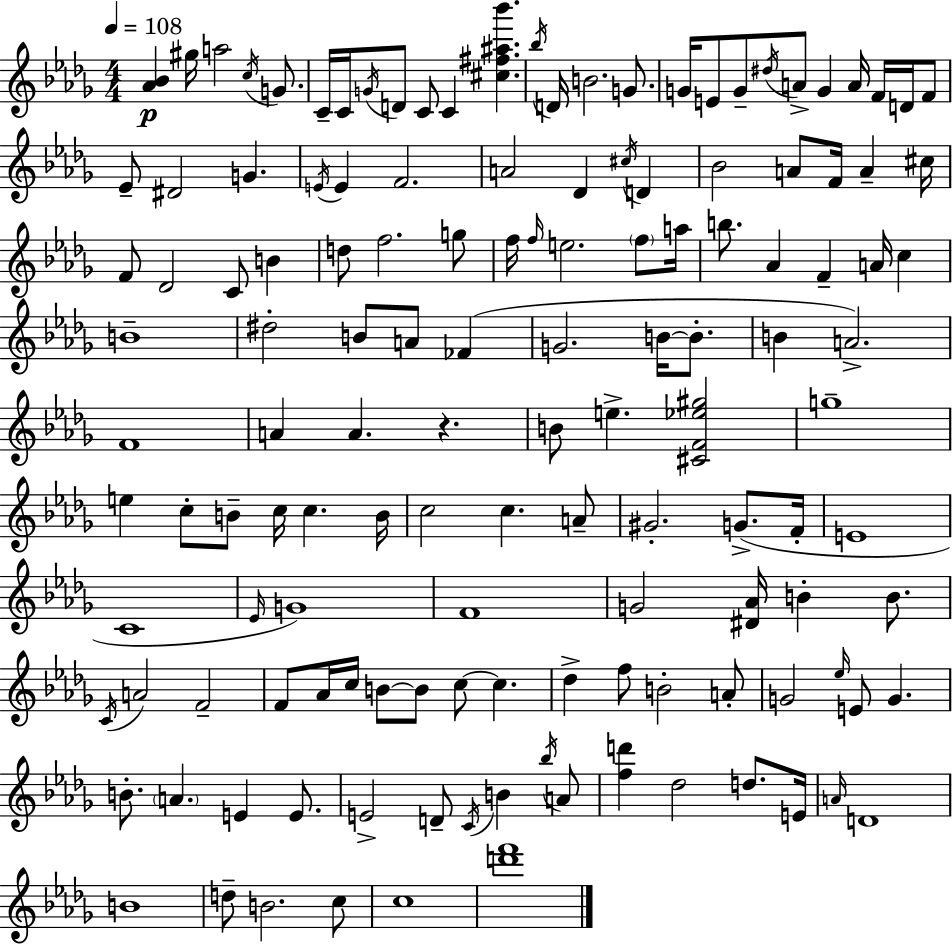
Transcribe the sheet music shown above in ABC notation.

X:1
T:
M:4/4
L:1/8
Q:1/4=108
K:Bbm
!p![AB]2 ^g/2 =a4 {/c/2} =G3/2 | !tenuto!C/2 C/2 {/=G/2} =D C C2 [^c^f^ab']3 | {/b/2} =D/2 =B6 =G3/2 | =G/2 =E !tenuto!=G {/^d/2} !accent!=A =G2 =A/2 F/2 =D/2 F |
!tenuto!E ^D4 =G3 | {/=E/2} =E2 F6 | =A4 D2 {/^c/2} =D2 | B4 =A F/2 !tenuto!=A2 ^c/2 |
F D4 C =B2 | =d f6 =g | f/2 {f/2} =e6 f =a/2 | =b3/2 A2 !tenuto!F2 =A/2 c2 |
!tenuto!=B8 | .^d4 =B =A (_F2 | =G6 =B/2- .=B3/2 | =B2 !accent!=A6) |
F8 | =A2 =A3 z3 | =B !accent!=e3 [^CF_e^g]4 | !tenuto!=g8 |
=e2 .c !tenuto!=B c/2 c3 =B/2 | c4 c3 !tenuto!=A | .^G6 (!accent!=G3/2 .F/2 | =E8 |
C8 | {E/2} =G8) | F8 | =G4 [^DA]/2 .=B2 =B3/2 |
{/C/2} =A4 !tenuto!F4 | F A/2 c/2 =B- =B c- c3 | !accent!d2 f .=B4 .=A | =G4 {e/2} =E =G3 |
.=B3/2 =A3 =E2 =E3/2 | !accent!=E4 !tenuto!=D {/C/2} =B2 {/_b/2} =A | [f=d']2 _d4 =d3/2 =E/2 | {=A/2} =D8 |
=B8 | !tenuto!=d =B6 c | c8 | [=d'f']8 |]